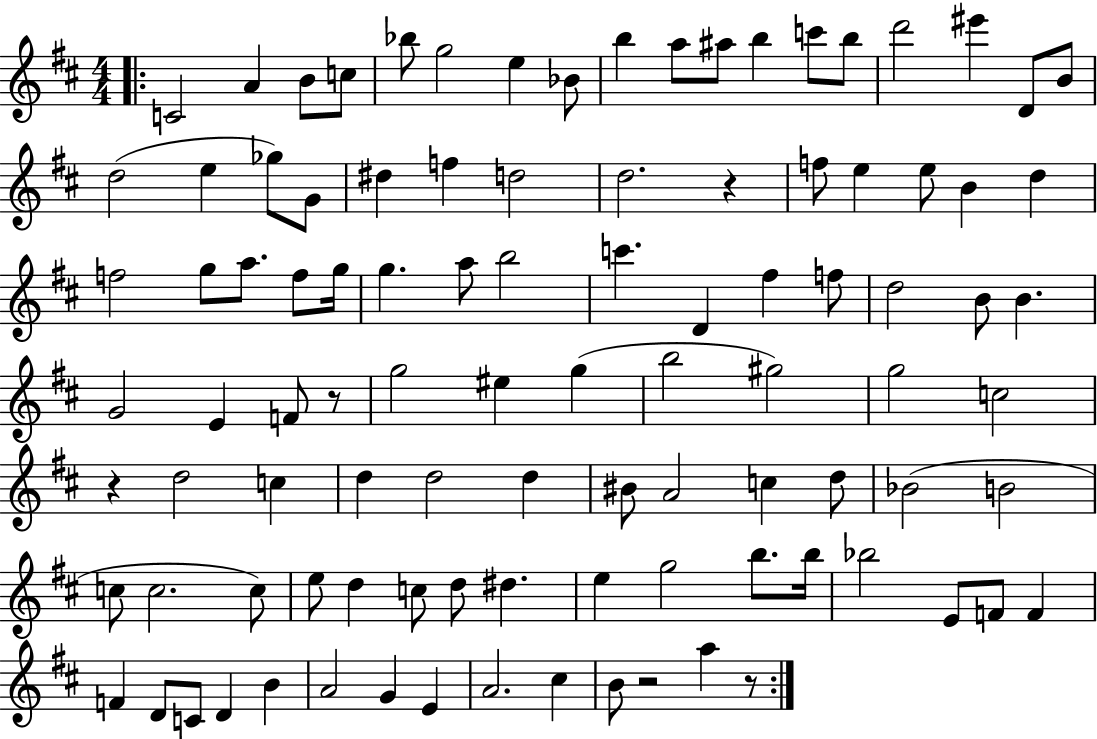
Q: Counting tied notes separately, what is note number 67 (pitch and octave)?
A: B4